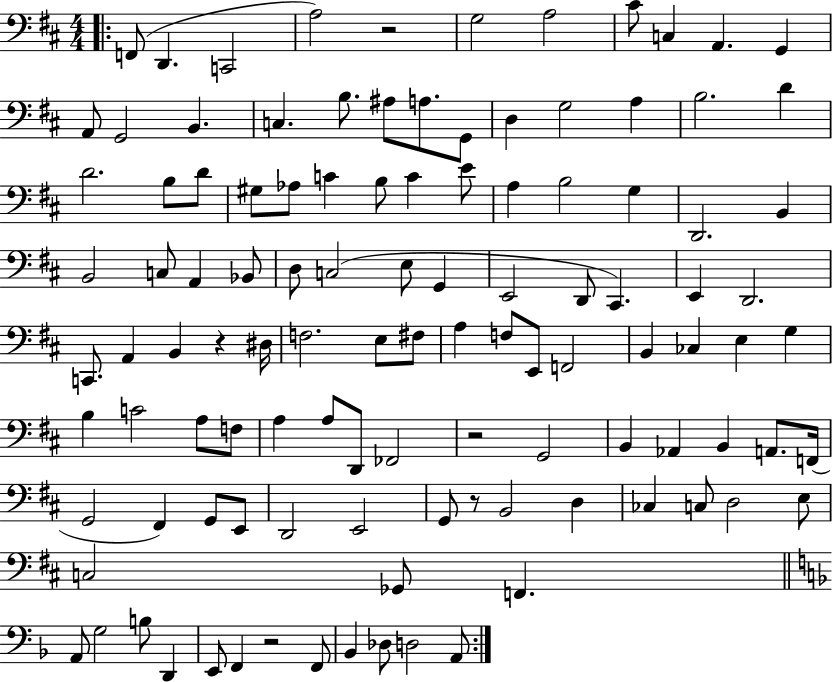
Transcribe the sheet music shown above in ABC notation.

X:1
T:
M:4/4
L:1/8
K:D clef=bass
|: (=F,, D,,3 =C,,4 | A,4) z4 | G,4 A,4 | C =C,2 A,,3 G,,2 |
A,, G,,4 B,,3 | =C,3 B,3/2 ^A, =A,3/2 G,, | D,2 G,4 A,2 | B,6 D2 |
D6 B, D | ^G, _A, =C2 B, =C2 E | A,2 B,4 G,2 | D,,6 B,,2 |
B,,4 =C, A,,2 _B,, | D, (=C,4 E, G,,2 | E,,4 D,, C,,3) | E,,2 D,,6 |
=C,,3/2 A,,2 B,,2 z2 ^D,/2 | =F,6 E, ^F, | A,2 =F, E,, =F,,4 | B,,2 _C,2 E,2 G,2 |
B,2 =C4 A, =F, | A,2 A, D,, _F,,4 | z4 G,,4 | B,,2 _A,,2 B,,2 =A,,3/2 (=F,,/2 |
G,,4 F,,2) G,, E,, | D,,4 E,,4 | G,, z B,,4 D,2 | _C,2 =C, D,4 E, |
=C,4 _G,, =F,,3 ||
K:F clef=bass
A,, G,4 =B, D,,2 | E,, F,,2 z4 F,, | B,,2 _D, =D,4 A,, :|